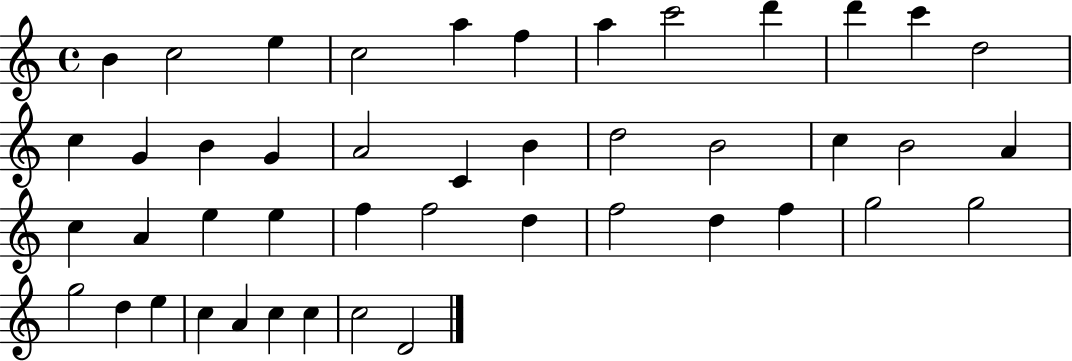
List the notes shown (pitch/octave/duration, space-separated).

B4/q C5/h E5/q C5/h A5/q F5/q A5/q C6/h D6/q D6/q C6/q D5/h C5/q G4/q B4/q G4/q A4/h C4/q B4/q D5/h B4/h C5/q B4/h A4/q C5/q A4/q E5/q E5/q F5/q F5/h D5/q F5/h D5/q F5/q G5/h G5/h G5/h D5/q E5/q C5/q A4/q C5/q C5/q C5/h D4/h